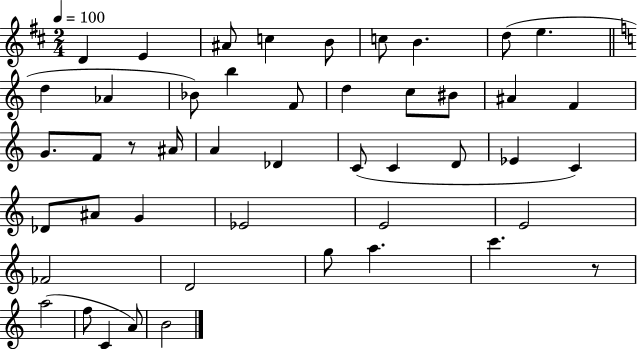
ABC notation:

X:1
T:
M:2/4
L:1/8
Q:1/4=100
K:D
D2 E2 | ^A =c2 B | =c B3 | (d e3 ||
K:Am
d2 _A2 | _B) =b2 F | d2 c ^B | ^A2 F2 |
G3/2 F z ^A/2 | A2 _D2 | (C C2 D | _E2 C2) |
_D ^A G2 | _E4 | E4 | E4 |
_F4 | D4 | g a3 | c'3 z |
(a4 | f C2 A) | B4 |]